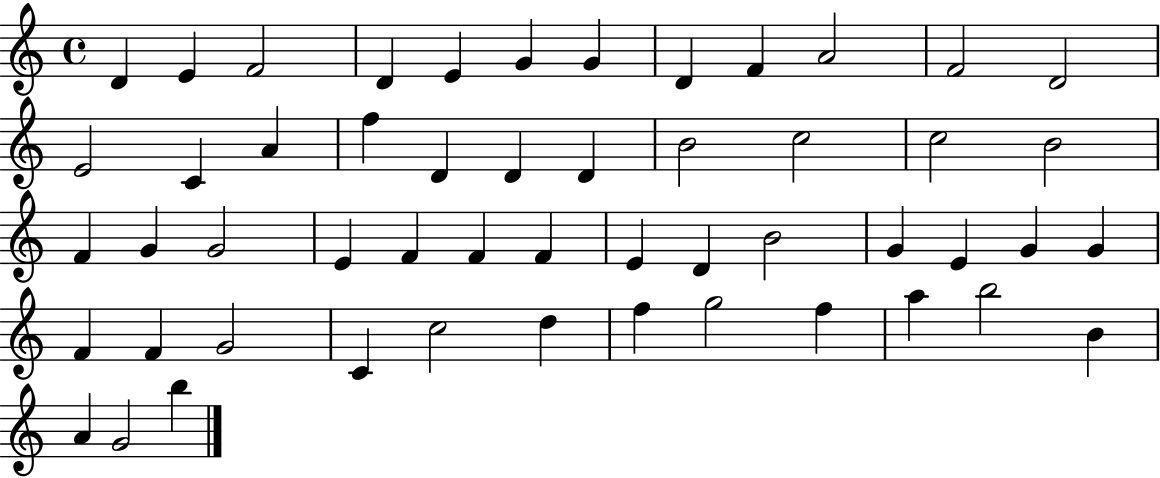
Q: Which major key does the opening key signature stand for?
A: C major